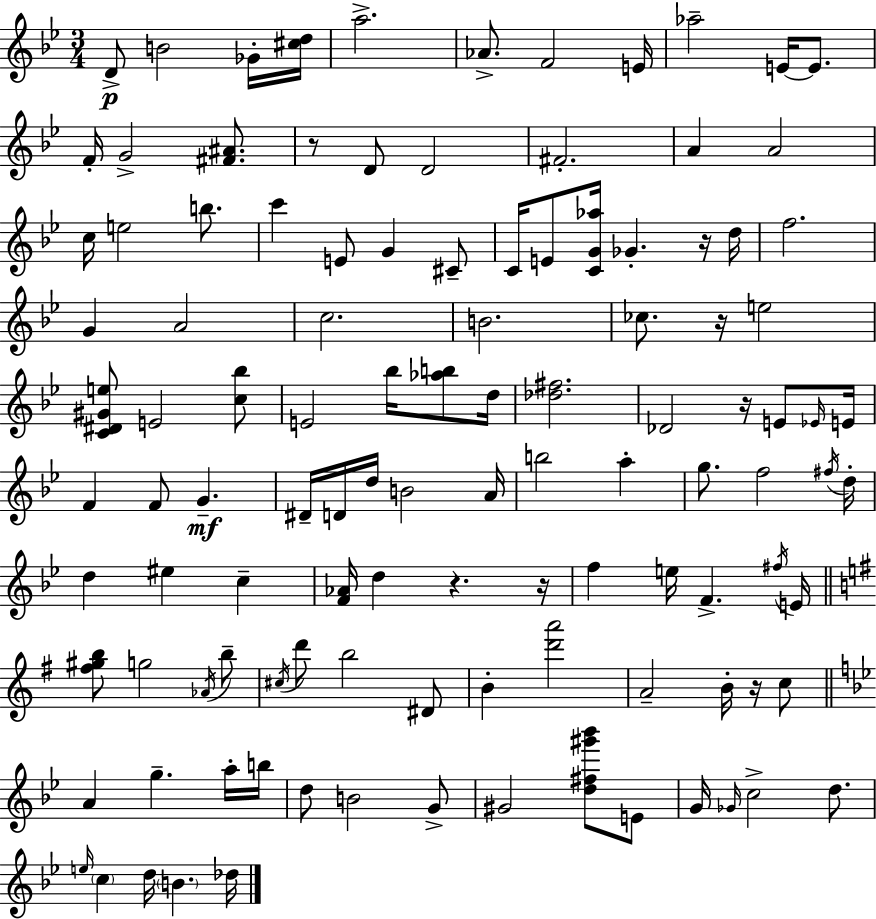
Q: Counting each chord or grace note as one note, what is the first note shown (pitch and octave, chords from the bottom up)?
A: D4